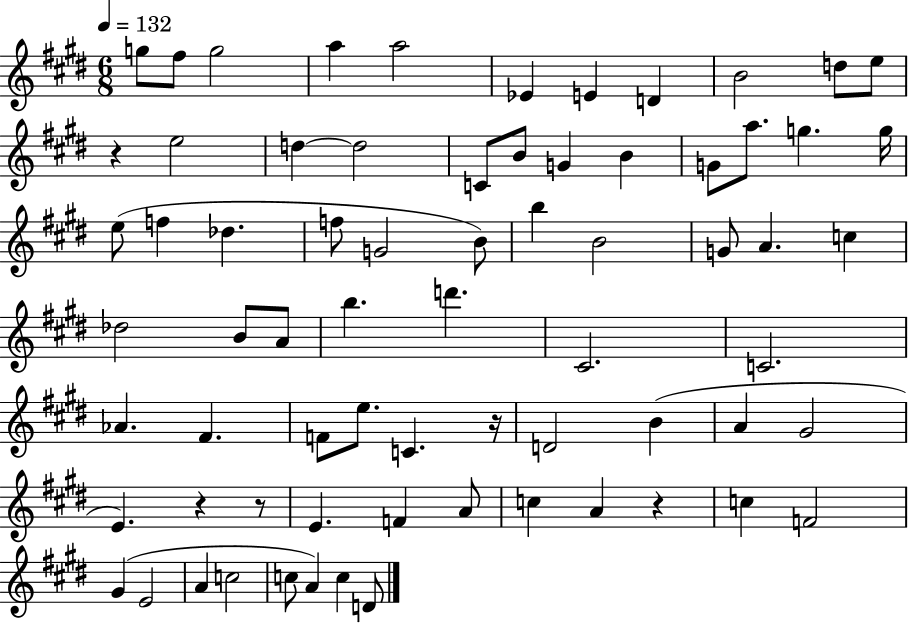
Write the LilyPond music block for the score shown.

{
  \clef treble
  \numericTimeSignature
  \time 6/8
  \key e \major
  \tempo 4 = 132
  g''8 fis''8 g''2 | a''4 a''2 | ees'4 e'4 d'4 | b'2 d''8 e''8 | \break r4 e''2 | d''4~ d''2 | c'8 b'8 g'4 b'4 | g'8 a''8. g''4. g''16 | \break e''8( f''4 des''4. | f''8 g'2 b'8) | b''4 b'2 | g'8 a'4. c''4 | \break des''2 b'8 a'8 | b''4. d'''4. | cis'2. | c'2. | \break aes'4. fis'4. | f'8 e''8. c'4. r16 | d'2 b'4( | a'4 gis'2 | \break e'4.) r4 r8 | e'4. f'4 a'8 | c''4 a'4 r4 | c''4 f'2 | \break gis'4( e'2 | a'4 c''2 | c''8 a'4) c''4 d'8 | \bar "|."
}